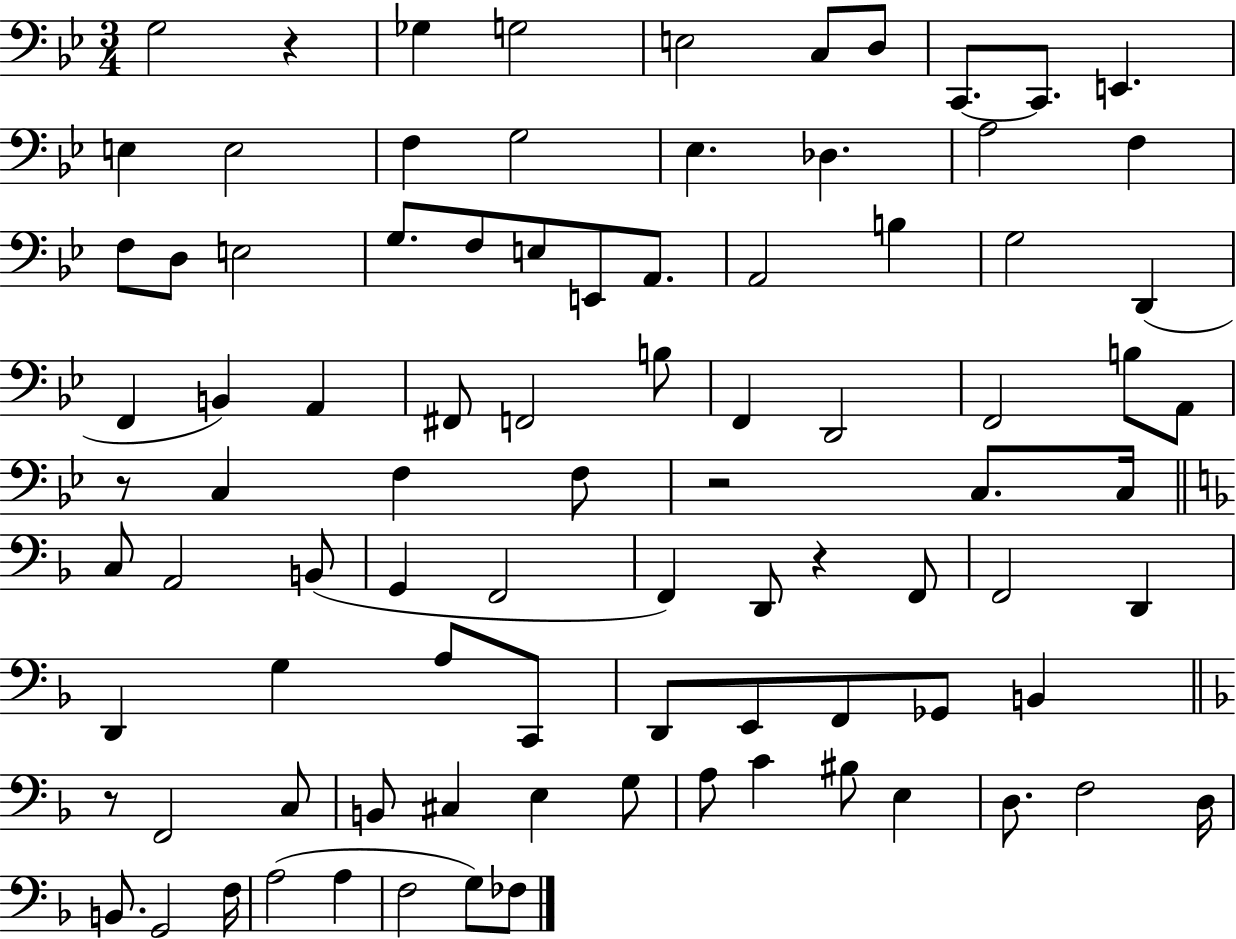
G3/h R/q Gb3/q G3/h E3/h C3/e D3/e C2/e. C2/e. E2/q. E3/q E3/h F3/q G3/h Eb3/q. Db3/q. A3/h F3/q F3/e D3/e E3/h G3/e. F3/e E3/e E2/e A2/e. A2/h B3/q G3/h D2/q F2/q B2/q A2/q F#2/e F2/h B3/e F2/q D2/h F2/h B3/e A2/e R/e C3/q F3/q F3/e R/h C3/e. C3/s C3/e A2/h B2/e G2/q F2/h F2/q D2/e R/q F2/e F2/h D2/q D2/q G3/q A3/e C2/e D2/e E2/e F2/e Gb2/e B2/q R/e F2/h C3/e B2/e C#3/q E3/q G3/e A3/e C4/q B#3/e E3/q D3/e. F3/h D3/s B2/e. G2/h F3/s A3/h A3/q F3/h G3/e Fb3/e